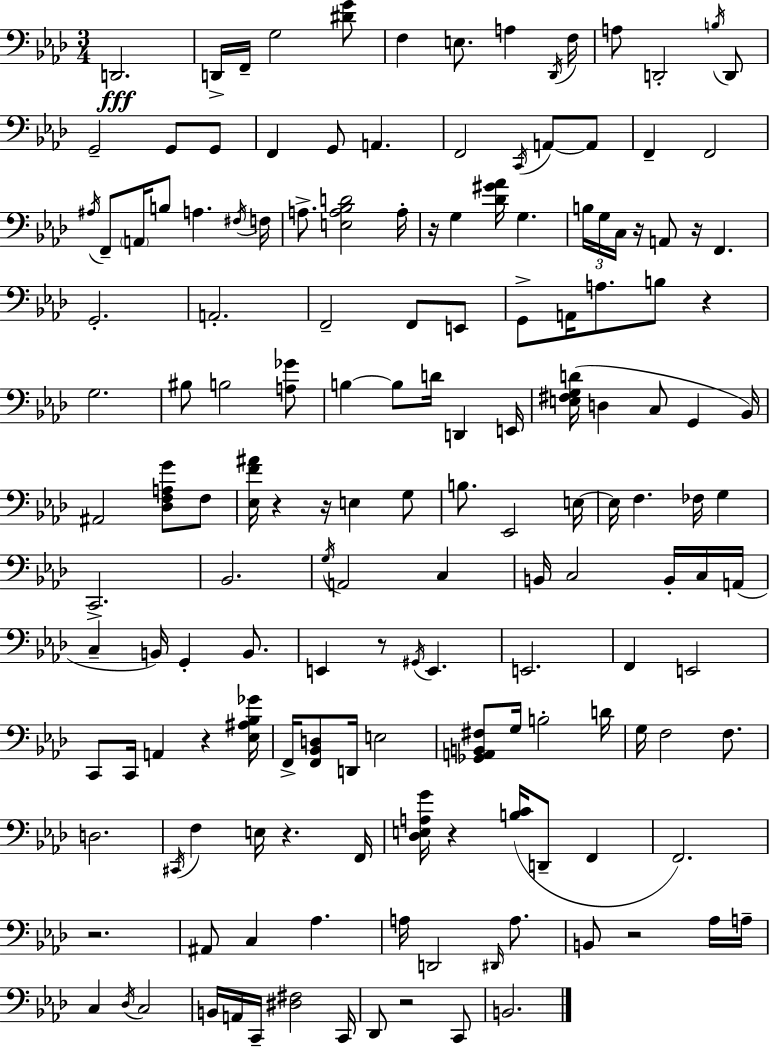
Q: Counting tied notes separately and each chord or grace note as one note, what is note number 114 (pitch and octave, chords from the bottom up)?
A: F3